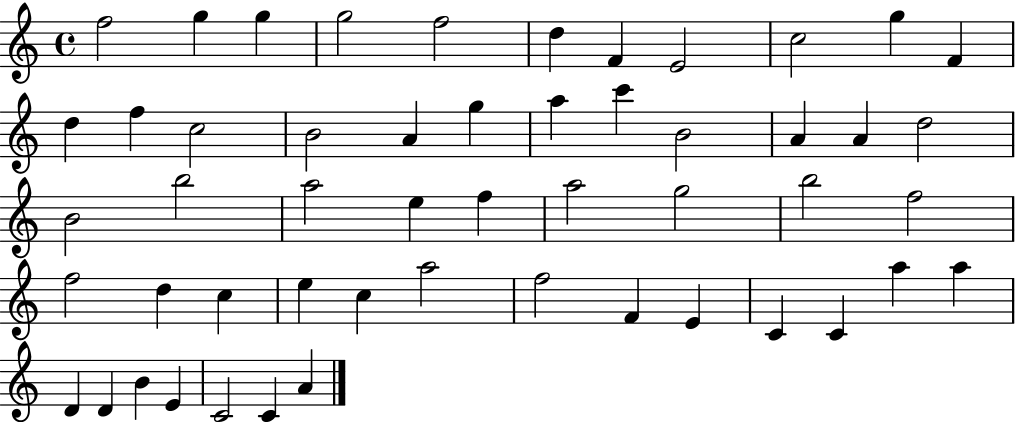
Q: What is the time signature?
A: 4/4